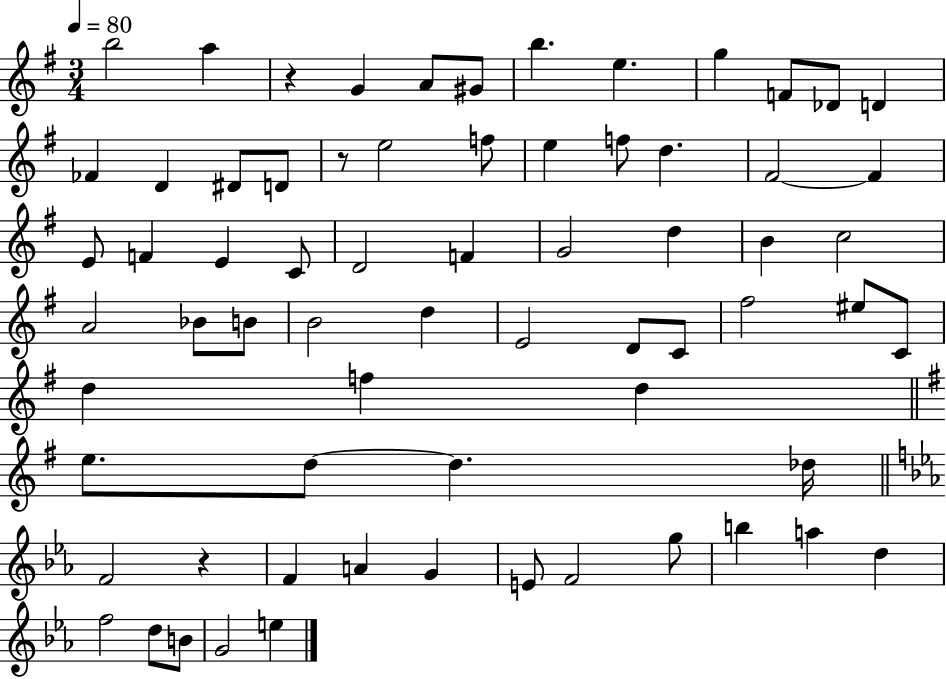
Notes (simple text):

B5/h A5/q R/q G4/q A4/e G#4/e B5/q. E5/q. G5/q F4/e Db4/e D4/q Fb4/q D4/q D#4/e D4/e R/e E5/h F5/e E5/q F5/e D5/q. F#4/h F#4/q E4/e F4/q E4/q C4/e D4/h F4/q G4/h D5/q B4/q C5/h A4/h Bb4/e B4/e B4/h D5/q E4/h D4/e C4/e F#5/h E#5/e C4/e D5/q F5/q D5/q E5/e. D5/e D5/q. Db5/s F4/h R/q F4/q A4/q G4/q E4/e F4/h G5/e B5/q A5/q D5/q F5/h D5/e B4/e G4/h E5/q